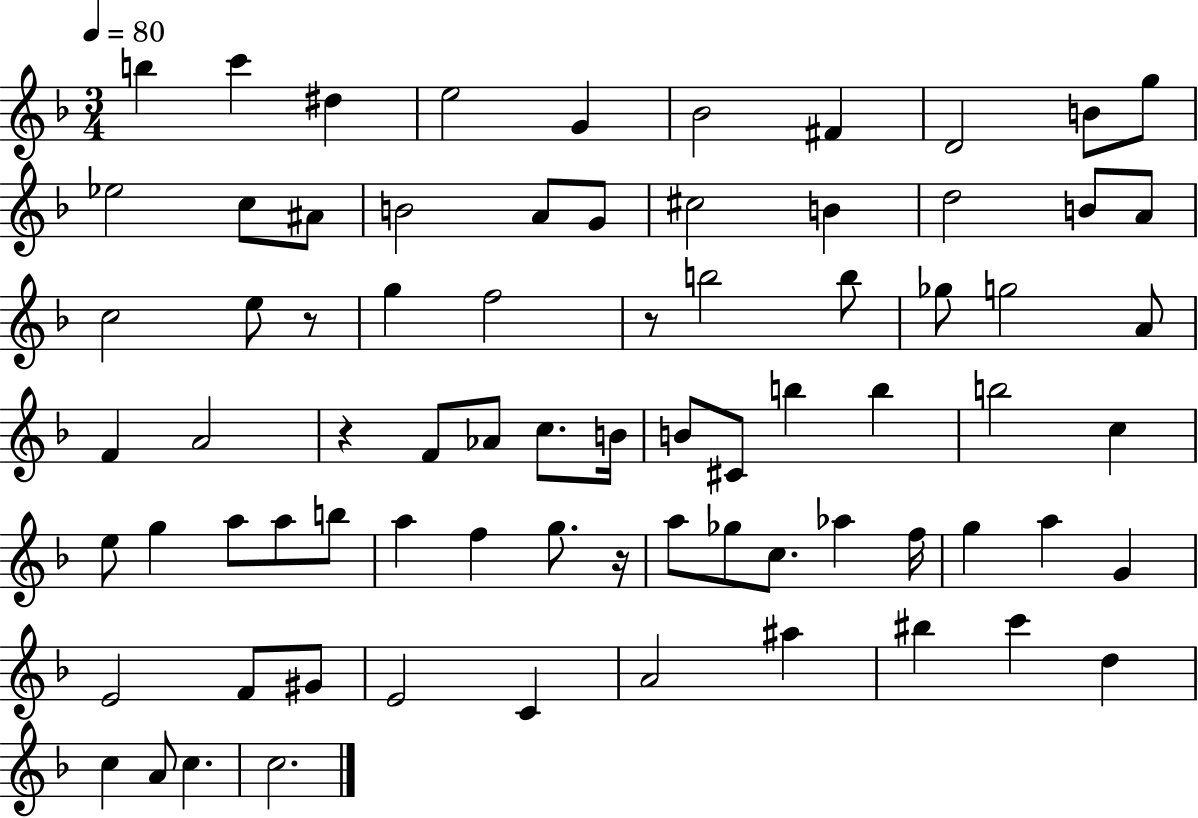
{
  \clef treble
  \numericTimeSignature
  \time 3/4
  \key f \major
  \tempo 4 = 80
  b''4 c'''4 dis''4 | e''2 g'4 | bes'2 fis'4 | d'2 b'8 g''8 | \break ees''2 c''8 ais'8 | b'2 a'8 g'8 | cis''2 b'4 | d''2 b'8 a'8 | \break c''2 e''8 r8 | g''4 f''2 | r8 b''2 b''8 | ges''8 g''2 a'8 | \break f'4 a'2 | r4 f'8 aes'8 c''8. b'16 | b'8 cis'8 b''4 b''4 | b''2 c''4 | \break e''8 g''4 a''8 a''8 b''8 | a''4 f''4 g''8. r16 | a''8 ges''8 c''8. aes''4 f''16 | g''4 a''4 g'4 | \break e'2 f'8 gis'8 | e'2 c'4 | a'2 ais''4 | bis''4 c'''4 d''4 | \break c''4 a'8 c''4. | c''2. | \bar "|."
}